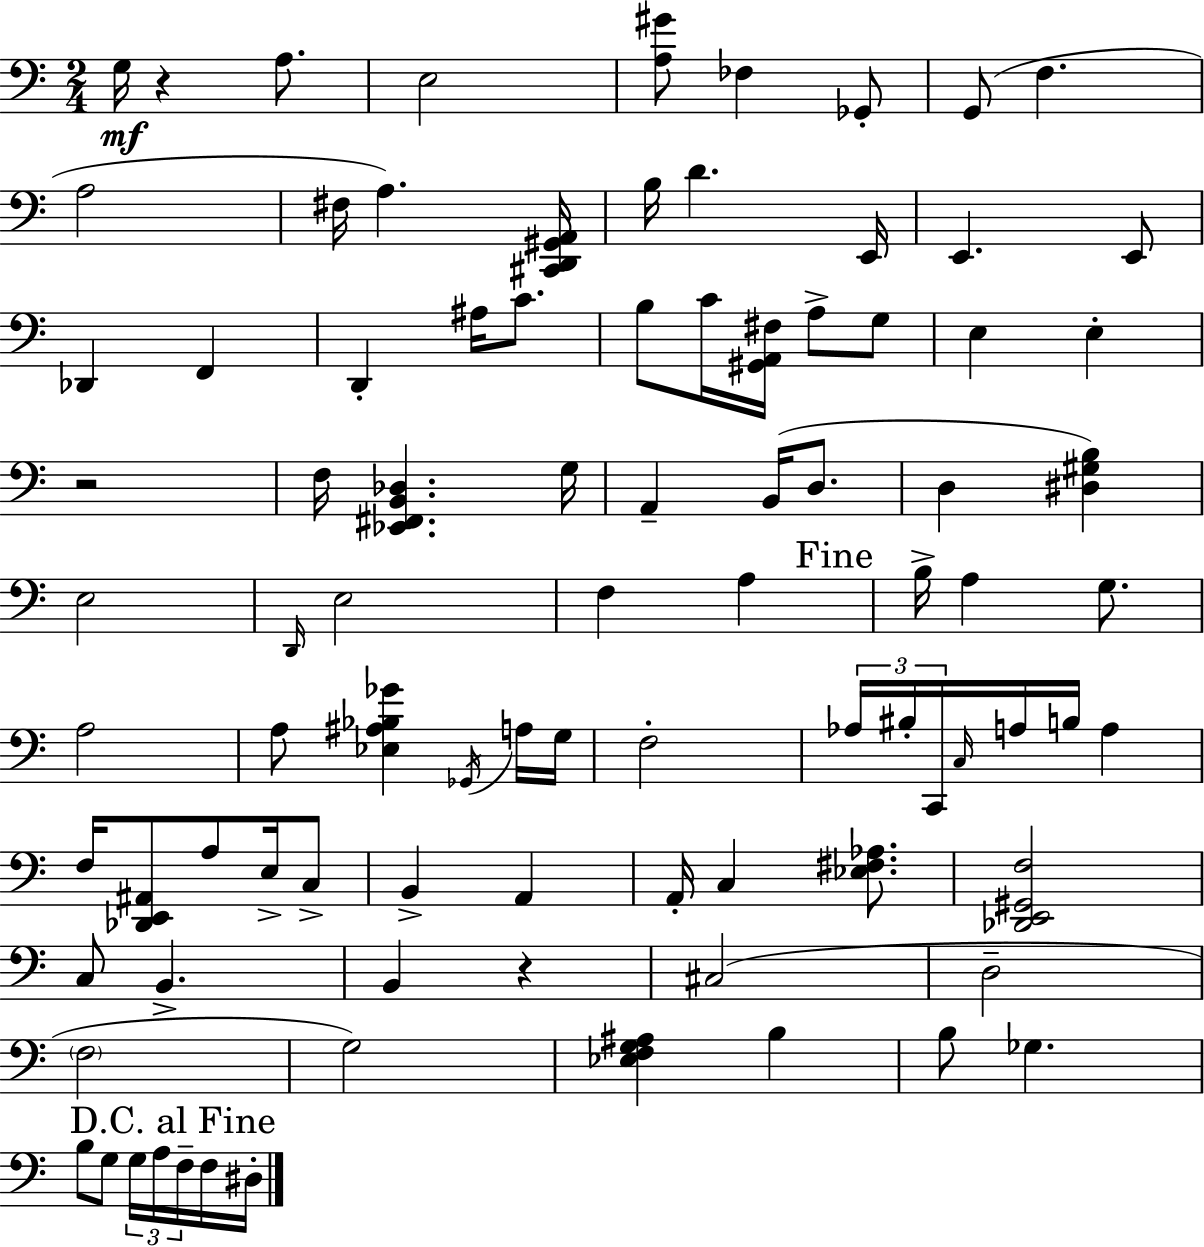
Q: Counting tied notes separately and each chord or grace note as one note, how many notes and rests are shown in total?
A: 91